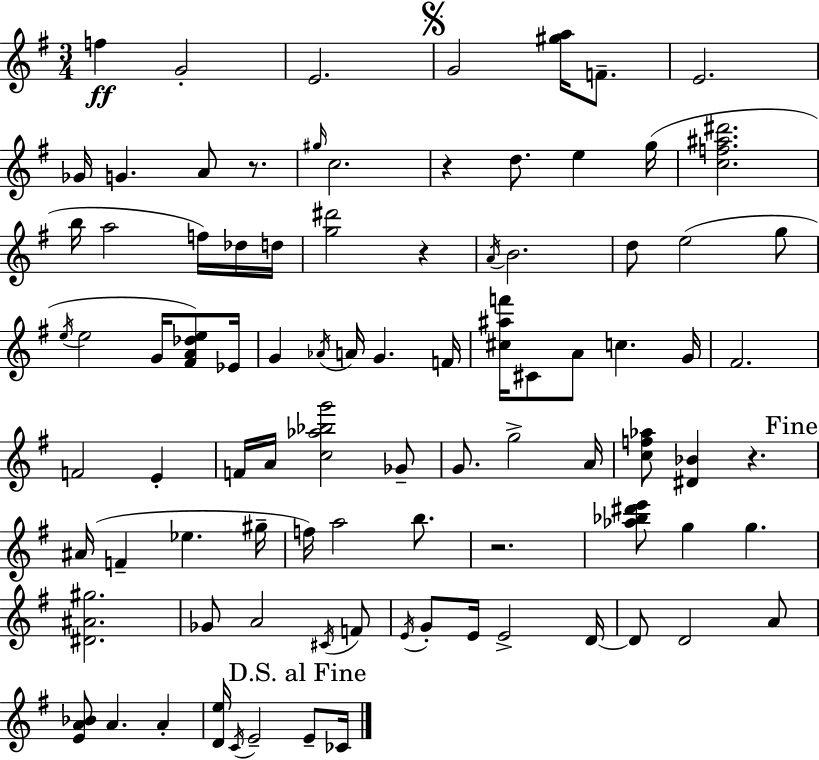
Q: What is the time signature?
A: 3/4